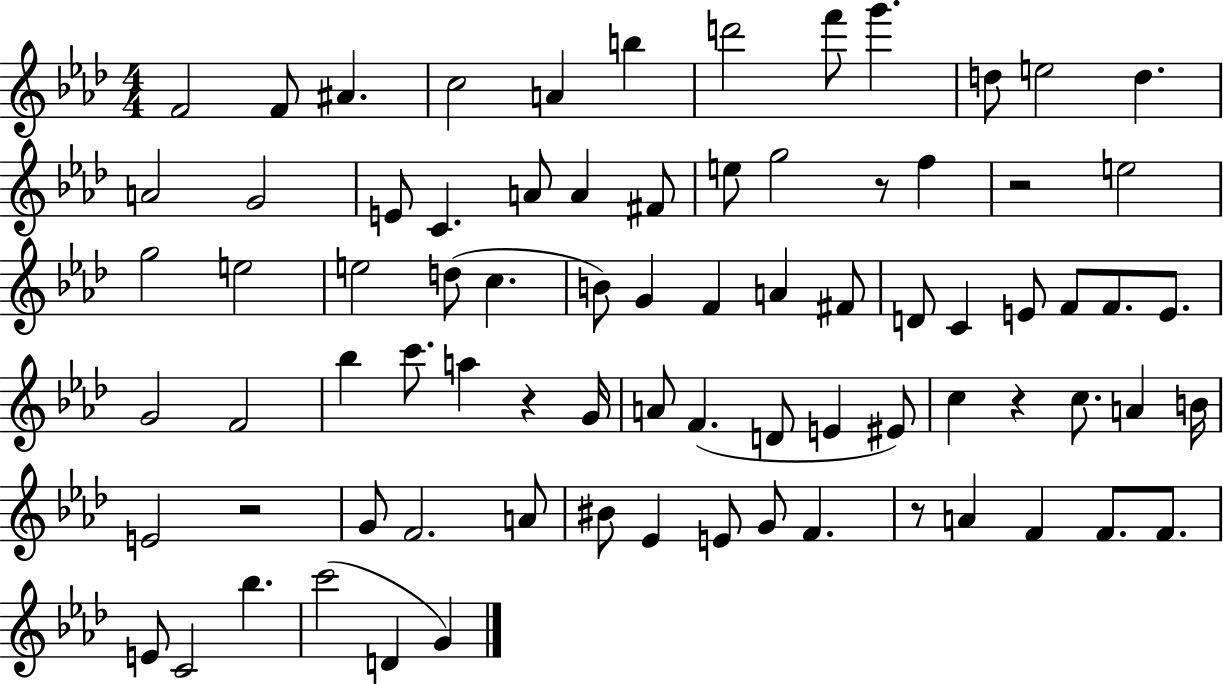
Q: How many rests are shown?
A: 6